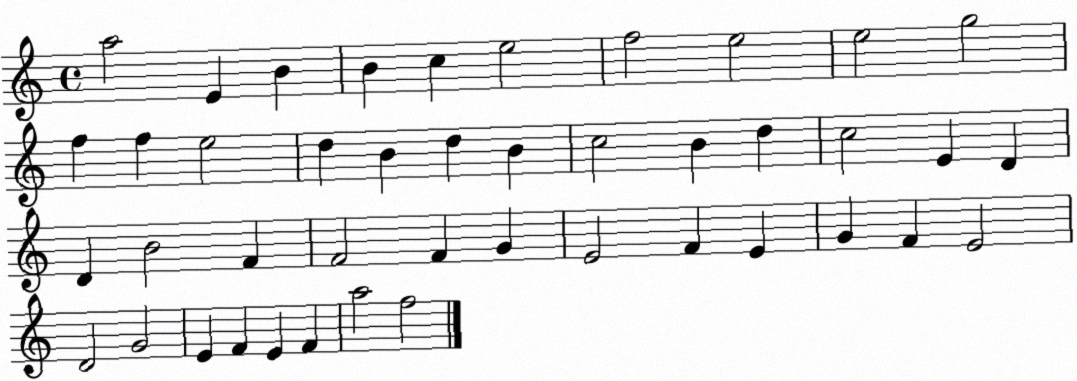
X:1
T:
M:C
L:1/8
K:C
a4 E2 B2 | B2 c2 e4 | f4 e4 | e4 g4 |
f2 f2 e4 | d2 B2 d2 B2 | c4 B2 d2 | c4 E2 D2 |
D2 B4 F2 | F4 F2 G2 | E4 F2 E2 | G2 F2 E4 |
D4 G4 | E2 F2 E2 F2 | a4 f4 |]